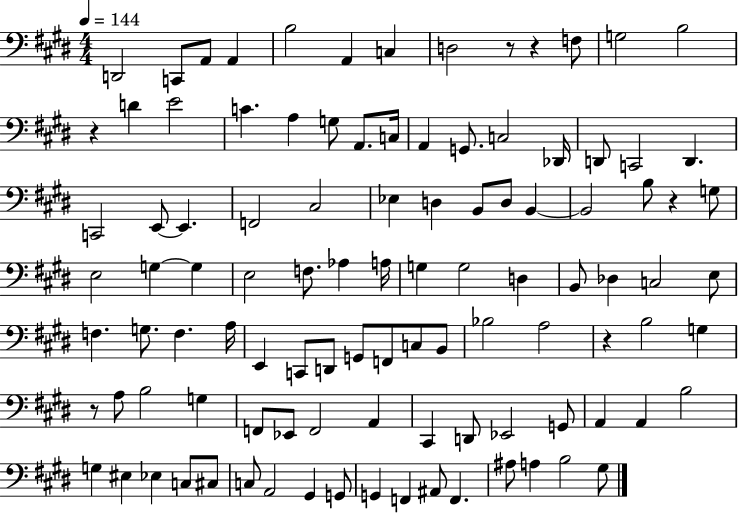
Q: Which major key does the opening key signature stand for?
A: E major